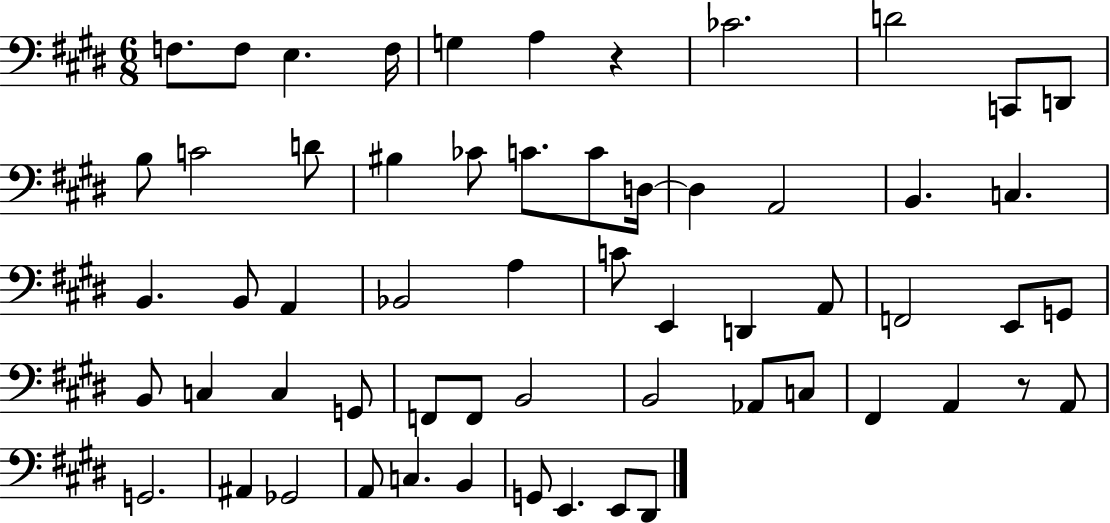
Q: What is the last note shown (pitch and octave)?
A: D#2